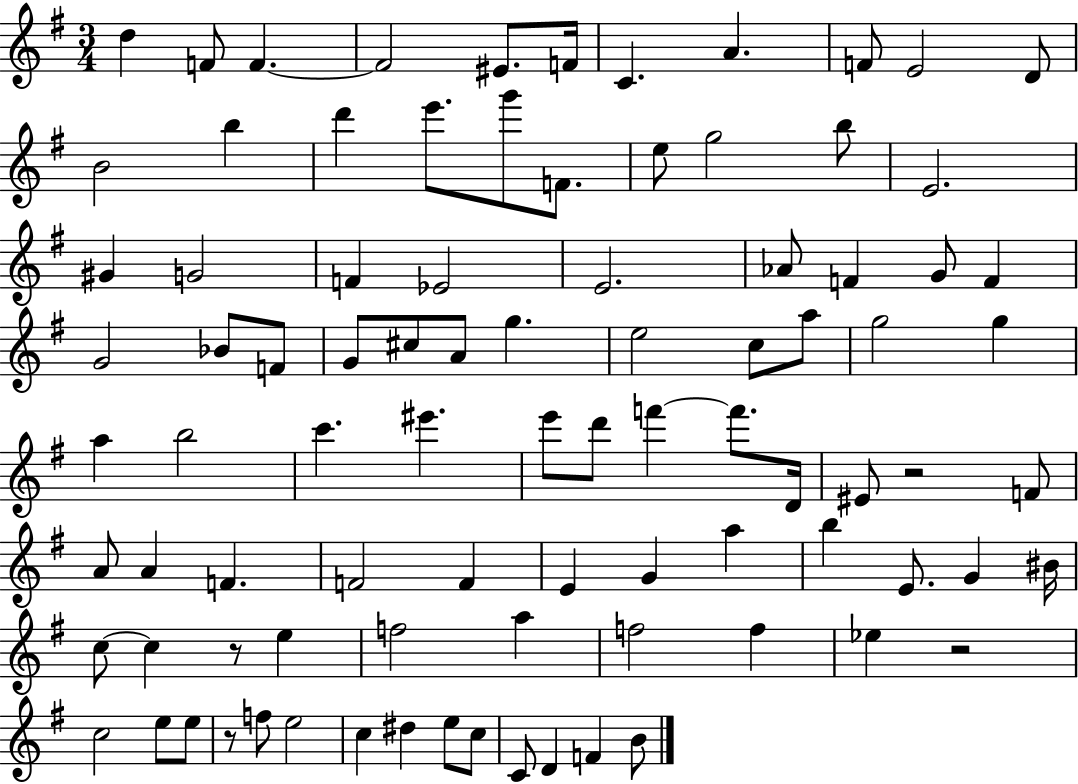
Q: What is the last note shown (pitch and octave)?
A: B4